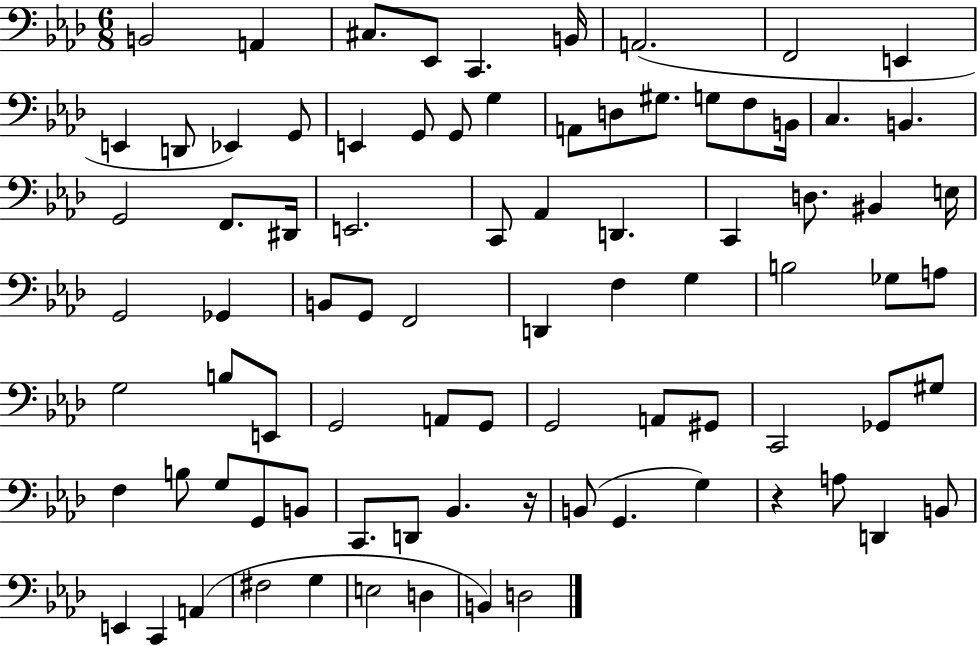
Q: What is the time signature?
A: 6/8